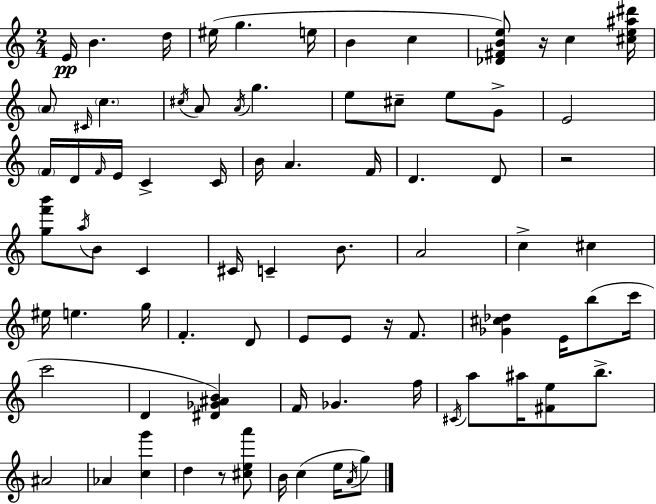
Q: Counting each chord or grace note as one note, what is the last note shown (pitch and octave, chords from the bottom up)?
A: G5